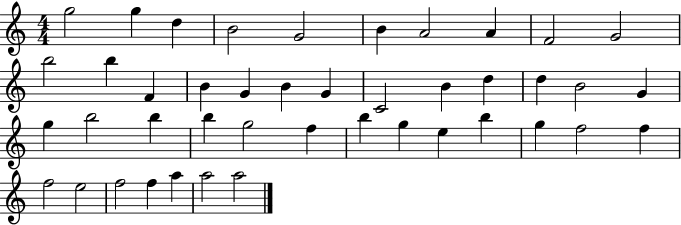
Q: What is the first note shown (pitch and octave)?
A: G5